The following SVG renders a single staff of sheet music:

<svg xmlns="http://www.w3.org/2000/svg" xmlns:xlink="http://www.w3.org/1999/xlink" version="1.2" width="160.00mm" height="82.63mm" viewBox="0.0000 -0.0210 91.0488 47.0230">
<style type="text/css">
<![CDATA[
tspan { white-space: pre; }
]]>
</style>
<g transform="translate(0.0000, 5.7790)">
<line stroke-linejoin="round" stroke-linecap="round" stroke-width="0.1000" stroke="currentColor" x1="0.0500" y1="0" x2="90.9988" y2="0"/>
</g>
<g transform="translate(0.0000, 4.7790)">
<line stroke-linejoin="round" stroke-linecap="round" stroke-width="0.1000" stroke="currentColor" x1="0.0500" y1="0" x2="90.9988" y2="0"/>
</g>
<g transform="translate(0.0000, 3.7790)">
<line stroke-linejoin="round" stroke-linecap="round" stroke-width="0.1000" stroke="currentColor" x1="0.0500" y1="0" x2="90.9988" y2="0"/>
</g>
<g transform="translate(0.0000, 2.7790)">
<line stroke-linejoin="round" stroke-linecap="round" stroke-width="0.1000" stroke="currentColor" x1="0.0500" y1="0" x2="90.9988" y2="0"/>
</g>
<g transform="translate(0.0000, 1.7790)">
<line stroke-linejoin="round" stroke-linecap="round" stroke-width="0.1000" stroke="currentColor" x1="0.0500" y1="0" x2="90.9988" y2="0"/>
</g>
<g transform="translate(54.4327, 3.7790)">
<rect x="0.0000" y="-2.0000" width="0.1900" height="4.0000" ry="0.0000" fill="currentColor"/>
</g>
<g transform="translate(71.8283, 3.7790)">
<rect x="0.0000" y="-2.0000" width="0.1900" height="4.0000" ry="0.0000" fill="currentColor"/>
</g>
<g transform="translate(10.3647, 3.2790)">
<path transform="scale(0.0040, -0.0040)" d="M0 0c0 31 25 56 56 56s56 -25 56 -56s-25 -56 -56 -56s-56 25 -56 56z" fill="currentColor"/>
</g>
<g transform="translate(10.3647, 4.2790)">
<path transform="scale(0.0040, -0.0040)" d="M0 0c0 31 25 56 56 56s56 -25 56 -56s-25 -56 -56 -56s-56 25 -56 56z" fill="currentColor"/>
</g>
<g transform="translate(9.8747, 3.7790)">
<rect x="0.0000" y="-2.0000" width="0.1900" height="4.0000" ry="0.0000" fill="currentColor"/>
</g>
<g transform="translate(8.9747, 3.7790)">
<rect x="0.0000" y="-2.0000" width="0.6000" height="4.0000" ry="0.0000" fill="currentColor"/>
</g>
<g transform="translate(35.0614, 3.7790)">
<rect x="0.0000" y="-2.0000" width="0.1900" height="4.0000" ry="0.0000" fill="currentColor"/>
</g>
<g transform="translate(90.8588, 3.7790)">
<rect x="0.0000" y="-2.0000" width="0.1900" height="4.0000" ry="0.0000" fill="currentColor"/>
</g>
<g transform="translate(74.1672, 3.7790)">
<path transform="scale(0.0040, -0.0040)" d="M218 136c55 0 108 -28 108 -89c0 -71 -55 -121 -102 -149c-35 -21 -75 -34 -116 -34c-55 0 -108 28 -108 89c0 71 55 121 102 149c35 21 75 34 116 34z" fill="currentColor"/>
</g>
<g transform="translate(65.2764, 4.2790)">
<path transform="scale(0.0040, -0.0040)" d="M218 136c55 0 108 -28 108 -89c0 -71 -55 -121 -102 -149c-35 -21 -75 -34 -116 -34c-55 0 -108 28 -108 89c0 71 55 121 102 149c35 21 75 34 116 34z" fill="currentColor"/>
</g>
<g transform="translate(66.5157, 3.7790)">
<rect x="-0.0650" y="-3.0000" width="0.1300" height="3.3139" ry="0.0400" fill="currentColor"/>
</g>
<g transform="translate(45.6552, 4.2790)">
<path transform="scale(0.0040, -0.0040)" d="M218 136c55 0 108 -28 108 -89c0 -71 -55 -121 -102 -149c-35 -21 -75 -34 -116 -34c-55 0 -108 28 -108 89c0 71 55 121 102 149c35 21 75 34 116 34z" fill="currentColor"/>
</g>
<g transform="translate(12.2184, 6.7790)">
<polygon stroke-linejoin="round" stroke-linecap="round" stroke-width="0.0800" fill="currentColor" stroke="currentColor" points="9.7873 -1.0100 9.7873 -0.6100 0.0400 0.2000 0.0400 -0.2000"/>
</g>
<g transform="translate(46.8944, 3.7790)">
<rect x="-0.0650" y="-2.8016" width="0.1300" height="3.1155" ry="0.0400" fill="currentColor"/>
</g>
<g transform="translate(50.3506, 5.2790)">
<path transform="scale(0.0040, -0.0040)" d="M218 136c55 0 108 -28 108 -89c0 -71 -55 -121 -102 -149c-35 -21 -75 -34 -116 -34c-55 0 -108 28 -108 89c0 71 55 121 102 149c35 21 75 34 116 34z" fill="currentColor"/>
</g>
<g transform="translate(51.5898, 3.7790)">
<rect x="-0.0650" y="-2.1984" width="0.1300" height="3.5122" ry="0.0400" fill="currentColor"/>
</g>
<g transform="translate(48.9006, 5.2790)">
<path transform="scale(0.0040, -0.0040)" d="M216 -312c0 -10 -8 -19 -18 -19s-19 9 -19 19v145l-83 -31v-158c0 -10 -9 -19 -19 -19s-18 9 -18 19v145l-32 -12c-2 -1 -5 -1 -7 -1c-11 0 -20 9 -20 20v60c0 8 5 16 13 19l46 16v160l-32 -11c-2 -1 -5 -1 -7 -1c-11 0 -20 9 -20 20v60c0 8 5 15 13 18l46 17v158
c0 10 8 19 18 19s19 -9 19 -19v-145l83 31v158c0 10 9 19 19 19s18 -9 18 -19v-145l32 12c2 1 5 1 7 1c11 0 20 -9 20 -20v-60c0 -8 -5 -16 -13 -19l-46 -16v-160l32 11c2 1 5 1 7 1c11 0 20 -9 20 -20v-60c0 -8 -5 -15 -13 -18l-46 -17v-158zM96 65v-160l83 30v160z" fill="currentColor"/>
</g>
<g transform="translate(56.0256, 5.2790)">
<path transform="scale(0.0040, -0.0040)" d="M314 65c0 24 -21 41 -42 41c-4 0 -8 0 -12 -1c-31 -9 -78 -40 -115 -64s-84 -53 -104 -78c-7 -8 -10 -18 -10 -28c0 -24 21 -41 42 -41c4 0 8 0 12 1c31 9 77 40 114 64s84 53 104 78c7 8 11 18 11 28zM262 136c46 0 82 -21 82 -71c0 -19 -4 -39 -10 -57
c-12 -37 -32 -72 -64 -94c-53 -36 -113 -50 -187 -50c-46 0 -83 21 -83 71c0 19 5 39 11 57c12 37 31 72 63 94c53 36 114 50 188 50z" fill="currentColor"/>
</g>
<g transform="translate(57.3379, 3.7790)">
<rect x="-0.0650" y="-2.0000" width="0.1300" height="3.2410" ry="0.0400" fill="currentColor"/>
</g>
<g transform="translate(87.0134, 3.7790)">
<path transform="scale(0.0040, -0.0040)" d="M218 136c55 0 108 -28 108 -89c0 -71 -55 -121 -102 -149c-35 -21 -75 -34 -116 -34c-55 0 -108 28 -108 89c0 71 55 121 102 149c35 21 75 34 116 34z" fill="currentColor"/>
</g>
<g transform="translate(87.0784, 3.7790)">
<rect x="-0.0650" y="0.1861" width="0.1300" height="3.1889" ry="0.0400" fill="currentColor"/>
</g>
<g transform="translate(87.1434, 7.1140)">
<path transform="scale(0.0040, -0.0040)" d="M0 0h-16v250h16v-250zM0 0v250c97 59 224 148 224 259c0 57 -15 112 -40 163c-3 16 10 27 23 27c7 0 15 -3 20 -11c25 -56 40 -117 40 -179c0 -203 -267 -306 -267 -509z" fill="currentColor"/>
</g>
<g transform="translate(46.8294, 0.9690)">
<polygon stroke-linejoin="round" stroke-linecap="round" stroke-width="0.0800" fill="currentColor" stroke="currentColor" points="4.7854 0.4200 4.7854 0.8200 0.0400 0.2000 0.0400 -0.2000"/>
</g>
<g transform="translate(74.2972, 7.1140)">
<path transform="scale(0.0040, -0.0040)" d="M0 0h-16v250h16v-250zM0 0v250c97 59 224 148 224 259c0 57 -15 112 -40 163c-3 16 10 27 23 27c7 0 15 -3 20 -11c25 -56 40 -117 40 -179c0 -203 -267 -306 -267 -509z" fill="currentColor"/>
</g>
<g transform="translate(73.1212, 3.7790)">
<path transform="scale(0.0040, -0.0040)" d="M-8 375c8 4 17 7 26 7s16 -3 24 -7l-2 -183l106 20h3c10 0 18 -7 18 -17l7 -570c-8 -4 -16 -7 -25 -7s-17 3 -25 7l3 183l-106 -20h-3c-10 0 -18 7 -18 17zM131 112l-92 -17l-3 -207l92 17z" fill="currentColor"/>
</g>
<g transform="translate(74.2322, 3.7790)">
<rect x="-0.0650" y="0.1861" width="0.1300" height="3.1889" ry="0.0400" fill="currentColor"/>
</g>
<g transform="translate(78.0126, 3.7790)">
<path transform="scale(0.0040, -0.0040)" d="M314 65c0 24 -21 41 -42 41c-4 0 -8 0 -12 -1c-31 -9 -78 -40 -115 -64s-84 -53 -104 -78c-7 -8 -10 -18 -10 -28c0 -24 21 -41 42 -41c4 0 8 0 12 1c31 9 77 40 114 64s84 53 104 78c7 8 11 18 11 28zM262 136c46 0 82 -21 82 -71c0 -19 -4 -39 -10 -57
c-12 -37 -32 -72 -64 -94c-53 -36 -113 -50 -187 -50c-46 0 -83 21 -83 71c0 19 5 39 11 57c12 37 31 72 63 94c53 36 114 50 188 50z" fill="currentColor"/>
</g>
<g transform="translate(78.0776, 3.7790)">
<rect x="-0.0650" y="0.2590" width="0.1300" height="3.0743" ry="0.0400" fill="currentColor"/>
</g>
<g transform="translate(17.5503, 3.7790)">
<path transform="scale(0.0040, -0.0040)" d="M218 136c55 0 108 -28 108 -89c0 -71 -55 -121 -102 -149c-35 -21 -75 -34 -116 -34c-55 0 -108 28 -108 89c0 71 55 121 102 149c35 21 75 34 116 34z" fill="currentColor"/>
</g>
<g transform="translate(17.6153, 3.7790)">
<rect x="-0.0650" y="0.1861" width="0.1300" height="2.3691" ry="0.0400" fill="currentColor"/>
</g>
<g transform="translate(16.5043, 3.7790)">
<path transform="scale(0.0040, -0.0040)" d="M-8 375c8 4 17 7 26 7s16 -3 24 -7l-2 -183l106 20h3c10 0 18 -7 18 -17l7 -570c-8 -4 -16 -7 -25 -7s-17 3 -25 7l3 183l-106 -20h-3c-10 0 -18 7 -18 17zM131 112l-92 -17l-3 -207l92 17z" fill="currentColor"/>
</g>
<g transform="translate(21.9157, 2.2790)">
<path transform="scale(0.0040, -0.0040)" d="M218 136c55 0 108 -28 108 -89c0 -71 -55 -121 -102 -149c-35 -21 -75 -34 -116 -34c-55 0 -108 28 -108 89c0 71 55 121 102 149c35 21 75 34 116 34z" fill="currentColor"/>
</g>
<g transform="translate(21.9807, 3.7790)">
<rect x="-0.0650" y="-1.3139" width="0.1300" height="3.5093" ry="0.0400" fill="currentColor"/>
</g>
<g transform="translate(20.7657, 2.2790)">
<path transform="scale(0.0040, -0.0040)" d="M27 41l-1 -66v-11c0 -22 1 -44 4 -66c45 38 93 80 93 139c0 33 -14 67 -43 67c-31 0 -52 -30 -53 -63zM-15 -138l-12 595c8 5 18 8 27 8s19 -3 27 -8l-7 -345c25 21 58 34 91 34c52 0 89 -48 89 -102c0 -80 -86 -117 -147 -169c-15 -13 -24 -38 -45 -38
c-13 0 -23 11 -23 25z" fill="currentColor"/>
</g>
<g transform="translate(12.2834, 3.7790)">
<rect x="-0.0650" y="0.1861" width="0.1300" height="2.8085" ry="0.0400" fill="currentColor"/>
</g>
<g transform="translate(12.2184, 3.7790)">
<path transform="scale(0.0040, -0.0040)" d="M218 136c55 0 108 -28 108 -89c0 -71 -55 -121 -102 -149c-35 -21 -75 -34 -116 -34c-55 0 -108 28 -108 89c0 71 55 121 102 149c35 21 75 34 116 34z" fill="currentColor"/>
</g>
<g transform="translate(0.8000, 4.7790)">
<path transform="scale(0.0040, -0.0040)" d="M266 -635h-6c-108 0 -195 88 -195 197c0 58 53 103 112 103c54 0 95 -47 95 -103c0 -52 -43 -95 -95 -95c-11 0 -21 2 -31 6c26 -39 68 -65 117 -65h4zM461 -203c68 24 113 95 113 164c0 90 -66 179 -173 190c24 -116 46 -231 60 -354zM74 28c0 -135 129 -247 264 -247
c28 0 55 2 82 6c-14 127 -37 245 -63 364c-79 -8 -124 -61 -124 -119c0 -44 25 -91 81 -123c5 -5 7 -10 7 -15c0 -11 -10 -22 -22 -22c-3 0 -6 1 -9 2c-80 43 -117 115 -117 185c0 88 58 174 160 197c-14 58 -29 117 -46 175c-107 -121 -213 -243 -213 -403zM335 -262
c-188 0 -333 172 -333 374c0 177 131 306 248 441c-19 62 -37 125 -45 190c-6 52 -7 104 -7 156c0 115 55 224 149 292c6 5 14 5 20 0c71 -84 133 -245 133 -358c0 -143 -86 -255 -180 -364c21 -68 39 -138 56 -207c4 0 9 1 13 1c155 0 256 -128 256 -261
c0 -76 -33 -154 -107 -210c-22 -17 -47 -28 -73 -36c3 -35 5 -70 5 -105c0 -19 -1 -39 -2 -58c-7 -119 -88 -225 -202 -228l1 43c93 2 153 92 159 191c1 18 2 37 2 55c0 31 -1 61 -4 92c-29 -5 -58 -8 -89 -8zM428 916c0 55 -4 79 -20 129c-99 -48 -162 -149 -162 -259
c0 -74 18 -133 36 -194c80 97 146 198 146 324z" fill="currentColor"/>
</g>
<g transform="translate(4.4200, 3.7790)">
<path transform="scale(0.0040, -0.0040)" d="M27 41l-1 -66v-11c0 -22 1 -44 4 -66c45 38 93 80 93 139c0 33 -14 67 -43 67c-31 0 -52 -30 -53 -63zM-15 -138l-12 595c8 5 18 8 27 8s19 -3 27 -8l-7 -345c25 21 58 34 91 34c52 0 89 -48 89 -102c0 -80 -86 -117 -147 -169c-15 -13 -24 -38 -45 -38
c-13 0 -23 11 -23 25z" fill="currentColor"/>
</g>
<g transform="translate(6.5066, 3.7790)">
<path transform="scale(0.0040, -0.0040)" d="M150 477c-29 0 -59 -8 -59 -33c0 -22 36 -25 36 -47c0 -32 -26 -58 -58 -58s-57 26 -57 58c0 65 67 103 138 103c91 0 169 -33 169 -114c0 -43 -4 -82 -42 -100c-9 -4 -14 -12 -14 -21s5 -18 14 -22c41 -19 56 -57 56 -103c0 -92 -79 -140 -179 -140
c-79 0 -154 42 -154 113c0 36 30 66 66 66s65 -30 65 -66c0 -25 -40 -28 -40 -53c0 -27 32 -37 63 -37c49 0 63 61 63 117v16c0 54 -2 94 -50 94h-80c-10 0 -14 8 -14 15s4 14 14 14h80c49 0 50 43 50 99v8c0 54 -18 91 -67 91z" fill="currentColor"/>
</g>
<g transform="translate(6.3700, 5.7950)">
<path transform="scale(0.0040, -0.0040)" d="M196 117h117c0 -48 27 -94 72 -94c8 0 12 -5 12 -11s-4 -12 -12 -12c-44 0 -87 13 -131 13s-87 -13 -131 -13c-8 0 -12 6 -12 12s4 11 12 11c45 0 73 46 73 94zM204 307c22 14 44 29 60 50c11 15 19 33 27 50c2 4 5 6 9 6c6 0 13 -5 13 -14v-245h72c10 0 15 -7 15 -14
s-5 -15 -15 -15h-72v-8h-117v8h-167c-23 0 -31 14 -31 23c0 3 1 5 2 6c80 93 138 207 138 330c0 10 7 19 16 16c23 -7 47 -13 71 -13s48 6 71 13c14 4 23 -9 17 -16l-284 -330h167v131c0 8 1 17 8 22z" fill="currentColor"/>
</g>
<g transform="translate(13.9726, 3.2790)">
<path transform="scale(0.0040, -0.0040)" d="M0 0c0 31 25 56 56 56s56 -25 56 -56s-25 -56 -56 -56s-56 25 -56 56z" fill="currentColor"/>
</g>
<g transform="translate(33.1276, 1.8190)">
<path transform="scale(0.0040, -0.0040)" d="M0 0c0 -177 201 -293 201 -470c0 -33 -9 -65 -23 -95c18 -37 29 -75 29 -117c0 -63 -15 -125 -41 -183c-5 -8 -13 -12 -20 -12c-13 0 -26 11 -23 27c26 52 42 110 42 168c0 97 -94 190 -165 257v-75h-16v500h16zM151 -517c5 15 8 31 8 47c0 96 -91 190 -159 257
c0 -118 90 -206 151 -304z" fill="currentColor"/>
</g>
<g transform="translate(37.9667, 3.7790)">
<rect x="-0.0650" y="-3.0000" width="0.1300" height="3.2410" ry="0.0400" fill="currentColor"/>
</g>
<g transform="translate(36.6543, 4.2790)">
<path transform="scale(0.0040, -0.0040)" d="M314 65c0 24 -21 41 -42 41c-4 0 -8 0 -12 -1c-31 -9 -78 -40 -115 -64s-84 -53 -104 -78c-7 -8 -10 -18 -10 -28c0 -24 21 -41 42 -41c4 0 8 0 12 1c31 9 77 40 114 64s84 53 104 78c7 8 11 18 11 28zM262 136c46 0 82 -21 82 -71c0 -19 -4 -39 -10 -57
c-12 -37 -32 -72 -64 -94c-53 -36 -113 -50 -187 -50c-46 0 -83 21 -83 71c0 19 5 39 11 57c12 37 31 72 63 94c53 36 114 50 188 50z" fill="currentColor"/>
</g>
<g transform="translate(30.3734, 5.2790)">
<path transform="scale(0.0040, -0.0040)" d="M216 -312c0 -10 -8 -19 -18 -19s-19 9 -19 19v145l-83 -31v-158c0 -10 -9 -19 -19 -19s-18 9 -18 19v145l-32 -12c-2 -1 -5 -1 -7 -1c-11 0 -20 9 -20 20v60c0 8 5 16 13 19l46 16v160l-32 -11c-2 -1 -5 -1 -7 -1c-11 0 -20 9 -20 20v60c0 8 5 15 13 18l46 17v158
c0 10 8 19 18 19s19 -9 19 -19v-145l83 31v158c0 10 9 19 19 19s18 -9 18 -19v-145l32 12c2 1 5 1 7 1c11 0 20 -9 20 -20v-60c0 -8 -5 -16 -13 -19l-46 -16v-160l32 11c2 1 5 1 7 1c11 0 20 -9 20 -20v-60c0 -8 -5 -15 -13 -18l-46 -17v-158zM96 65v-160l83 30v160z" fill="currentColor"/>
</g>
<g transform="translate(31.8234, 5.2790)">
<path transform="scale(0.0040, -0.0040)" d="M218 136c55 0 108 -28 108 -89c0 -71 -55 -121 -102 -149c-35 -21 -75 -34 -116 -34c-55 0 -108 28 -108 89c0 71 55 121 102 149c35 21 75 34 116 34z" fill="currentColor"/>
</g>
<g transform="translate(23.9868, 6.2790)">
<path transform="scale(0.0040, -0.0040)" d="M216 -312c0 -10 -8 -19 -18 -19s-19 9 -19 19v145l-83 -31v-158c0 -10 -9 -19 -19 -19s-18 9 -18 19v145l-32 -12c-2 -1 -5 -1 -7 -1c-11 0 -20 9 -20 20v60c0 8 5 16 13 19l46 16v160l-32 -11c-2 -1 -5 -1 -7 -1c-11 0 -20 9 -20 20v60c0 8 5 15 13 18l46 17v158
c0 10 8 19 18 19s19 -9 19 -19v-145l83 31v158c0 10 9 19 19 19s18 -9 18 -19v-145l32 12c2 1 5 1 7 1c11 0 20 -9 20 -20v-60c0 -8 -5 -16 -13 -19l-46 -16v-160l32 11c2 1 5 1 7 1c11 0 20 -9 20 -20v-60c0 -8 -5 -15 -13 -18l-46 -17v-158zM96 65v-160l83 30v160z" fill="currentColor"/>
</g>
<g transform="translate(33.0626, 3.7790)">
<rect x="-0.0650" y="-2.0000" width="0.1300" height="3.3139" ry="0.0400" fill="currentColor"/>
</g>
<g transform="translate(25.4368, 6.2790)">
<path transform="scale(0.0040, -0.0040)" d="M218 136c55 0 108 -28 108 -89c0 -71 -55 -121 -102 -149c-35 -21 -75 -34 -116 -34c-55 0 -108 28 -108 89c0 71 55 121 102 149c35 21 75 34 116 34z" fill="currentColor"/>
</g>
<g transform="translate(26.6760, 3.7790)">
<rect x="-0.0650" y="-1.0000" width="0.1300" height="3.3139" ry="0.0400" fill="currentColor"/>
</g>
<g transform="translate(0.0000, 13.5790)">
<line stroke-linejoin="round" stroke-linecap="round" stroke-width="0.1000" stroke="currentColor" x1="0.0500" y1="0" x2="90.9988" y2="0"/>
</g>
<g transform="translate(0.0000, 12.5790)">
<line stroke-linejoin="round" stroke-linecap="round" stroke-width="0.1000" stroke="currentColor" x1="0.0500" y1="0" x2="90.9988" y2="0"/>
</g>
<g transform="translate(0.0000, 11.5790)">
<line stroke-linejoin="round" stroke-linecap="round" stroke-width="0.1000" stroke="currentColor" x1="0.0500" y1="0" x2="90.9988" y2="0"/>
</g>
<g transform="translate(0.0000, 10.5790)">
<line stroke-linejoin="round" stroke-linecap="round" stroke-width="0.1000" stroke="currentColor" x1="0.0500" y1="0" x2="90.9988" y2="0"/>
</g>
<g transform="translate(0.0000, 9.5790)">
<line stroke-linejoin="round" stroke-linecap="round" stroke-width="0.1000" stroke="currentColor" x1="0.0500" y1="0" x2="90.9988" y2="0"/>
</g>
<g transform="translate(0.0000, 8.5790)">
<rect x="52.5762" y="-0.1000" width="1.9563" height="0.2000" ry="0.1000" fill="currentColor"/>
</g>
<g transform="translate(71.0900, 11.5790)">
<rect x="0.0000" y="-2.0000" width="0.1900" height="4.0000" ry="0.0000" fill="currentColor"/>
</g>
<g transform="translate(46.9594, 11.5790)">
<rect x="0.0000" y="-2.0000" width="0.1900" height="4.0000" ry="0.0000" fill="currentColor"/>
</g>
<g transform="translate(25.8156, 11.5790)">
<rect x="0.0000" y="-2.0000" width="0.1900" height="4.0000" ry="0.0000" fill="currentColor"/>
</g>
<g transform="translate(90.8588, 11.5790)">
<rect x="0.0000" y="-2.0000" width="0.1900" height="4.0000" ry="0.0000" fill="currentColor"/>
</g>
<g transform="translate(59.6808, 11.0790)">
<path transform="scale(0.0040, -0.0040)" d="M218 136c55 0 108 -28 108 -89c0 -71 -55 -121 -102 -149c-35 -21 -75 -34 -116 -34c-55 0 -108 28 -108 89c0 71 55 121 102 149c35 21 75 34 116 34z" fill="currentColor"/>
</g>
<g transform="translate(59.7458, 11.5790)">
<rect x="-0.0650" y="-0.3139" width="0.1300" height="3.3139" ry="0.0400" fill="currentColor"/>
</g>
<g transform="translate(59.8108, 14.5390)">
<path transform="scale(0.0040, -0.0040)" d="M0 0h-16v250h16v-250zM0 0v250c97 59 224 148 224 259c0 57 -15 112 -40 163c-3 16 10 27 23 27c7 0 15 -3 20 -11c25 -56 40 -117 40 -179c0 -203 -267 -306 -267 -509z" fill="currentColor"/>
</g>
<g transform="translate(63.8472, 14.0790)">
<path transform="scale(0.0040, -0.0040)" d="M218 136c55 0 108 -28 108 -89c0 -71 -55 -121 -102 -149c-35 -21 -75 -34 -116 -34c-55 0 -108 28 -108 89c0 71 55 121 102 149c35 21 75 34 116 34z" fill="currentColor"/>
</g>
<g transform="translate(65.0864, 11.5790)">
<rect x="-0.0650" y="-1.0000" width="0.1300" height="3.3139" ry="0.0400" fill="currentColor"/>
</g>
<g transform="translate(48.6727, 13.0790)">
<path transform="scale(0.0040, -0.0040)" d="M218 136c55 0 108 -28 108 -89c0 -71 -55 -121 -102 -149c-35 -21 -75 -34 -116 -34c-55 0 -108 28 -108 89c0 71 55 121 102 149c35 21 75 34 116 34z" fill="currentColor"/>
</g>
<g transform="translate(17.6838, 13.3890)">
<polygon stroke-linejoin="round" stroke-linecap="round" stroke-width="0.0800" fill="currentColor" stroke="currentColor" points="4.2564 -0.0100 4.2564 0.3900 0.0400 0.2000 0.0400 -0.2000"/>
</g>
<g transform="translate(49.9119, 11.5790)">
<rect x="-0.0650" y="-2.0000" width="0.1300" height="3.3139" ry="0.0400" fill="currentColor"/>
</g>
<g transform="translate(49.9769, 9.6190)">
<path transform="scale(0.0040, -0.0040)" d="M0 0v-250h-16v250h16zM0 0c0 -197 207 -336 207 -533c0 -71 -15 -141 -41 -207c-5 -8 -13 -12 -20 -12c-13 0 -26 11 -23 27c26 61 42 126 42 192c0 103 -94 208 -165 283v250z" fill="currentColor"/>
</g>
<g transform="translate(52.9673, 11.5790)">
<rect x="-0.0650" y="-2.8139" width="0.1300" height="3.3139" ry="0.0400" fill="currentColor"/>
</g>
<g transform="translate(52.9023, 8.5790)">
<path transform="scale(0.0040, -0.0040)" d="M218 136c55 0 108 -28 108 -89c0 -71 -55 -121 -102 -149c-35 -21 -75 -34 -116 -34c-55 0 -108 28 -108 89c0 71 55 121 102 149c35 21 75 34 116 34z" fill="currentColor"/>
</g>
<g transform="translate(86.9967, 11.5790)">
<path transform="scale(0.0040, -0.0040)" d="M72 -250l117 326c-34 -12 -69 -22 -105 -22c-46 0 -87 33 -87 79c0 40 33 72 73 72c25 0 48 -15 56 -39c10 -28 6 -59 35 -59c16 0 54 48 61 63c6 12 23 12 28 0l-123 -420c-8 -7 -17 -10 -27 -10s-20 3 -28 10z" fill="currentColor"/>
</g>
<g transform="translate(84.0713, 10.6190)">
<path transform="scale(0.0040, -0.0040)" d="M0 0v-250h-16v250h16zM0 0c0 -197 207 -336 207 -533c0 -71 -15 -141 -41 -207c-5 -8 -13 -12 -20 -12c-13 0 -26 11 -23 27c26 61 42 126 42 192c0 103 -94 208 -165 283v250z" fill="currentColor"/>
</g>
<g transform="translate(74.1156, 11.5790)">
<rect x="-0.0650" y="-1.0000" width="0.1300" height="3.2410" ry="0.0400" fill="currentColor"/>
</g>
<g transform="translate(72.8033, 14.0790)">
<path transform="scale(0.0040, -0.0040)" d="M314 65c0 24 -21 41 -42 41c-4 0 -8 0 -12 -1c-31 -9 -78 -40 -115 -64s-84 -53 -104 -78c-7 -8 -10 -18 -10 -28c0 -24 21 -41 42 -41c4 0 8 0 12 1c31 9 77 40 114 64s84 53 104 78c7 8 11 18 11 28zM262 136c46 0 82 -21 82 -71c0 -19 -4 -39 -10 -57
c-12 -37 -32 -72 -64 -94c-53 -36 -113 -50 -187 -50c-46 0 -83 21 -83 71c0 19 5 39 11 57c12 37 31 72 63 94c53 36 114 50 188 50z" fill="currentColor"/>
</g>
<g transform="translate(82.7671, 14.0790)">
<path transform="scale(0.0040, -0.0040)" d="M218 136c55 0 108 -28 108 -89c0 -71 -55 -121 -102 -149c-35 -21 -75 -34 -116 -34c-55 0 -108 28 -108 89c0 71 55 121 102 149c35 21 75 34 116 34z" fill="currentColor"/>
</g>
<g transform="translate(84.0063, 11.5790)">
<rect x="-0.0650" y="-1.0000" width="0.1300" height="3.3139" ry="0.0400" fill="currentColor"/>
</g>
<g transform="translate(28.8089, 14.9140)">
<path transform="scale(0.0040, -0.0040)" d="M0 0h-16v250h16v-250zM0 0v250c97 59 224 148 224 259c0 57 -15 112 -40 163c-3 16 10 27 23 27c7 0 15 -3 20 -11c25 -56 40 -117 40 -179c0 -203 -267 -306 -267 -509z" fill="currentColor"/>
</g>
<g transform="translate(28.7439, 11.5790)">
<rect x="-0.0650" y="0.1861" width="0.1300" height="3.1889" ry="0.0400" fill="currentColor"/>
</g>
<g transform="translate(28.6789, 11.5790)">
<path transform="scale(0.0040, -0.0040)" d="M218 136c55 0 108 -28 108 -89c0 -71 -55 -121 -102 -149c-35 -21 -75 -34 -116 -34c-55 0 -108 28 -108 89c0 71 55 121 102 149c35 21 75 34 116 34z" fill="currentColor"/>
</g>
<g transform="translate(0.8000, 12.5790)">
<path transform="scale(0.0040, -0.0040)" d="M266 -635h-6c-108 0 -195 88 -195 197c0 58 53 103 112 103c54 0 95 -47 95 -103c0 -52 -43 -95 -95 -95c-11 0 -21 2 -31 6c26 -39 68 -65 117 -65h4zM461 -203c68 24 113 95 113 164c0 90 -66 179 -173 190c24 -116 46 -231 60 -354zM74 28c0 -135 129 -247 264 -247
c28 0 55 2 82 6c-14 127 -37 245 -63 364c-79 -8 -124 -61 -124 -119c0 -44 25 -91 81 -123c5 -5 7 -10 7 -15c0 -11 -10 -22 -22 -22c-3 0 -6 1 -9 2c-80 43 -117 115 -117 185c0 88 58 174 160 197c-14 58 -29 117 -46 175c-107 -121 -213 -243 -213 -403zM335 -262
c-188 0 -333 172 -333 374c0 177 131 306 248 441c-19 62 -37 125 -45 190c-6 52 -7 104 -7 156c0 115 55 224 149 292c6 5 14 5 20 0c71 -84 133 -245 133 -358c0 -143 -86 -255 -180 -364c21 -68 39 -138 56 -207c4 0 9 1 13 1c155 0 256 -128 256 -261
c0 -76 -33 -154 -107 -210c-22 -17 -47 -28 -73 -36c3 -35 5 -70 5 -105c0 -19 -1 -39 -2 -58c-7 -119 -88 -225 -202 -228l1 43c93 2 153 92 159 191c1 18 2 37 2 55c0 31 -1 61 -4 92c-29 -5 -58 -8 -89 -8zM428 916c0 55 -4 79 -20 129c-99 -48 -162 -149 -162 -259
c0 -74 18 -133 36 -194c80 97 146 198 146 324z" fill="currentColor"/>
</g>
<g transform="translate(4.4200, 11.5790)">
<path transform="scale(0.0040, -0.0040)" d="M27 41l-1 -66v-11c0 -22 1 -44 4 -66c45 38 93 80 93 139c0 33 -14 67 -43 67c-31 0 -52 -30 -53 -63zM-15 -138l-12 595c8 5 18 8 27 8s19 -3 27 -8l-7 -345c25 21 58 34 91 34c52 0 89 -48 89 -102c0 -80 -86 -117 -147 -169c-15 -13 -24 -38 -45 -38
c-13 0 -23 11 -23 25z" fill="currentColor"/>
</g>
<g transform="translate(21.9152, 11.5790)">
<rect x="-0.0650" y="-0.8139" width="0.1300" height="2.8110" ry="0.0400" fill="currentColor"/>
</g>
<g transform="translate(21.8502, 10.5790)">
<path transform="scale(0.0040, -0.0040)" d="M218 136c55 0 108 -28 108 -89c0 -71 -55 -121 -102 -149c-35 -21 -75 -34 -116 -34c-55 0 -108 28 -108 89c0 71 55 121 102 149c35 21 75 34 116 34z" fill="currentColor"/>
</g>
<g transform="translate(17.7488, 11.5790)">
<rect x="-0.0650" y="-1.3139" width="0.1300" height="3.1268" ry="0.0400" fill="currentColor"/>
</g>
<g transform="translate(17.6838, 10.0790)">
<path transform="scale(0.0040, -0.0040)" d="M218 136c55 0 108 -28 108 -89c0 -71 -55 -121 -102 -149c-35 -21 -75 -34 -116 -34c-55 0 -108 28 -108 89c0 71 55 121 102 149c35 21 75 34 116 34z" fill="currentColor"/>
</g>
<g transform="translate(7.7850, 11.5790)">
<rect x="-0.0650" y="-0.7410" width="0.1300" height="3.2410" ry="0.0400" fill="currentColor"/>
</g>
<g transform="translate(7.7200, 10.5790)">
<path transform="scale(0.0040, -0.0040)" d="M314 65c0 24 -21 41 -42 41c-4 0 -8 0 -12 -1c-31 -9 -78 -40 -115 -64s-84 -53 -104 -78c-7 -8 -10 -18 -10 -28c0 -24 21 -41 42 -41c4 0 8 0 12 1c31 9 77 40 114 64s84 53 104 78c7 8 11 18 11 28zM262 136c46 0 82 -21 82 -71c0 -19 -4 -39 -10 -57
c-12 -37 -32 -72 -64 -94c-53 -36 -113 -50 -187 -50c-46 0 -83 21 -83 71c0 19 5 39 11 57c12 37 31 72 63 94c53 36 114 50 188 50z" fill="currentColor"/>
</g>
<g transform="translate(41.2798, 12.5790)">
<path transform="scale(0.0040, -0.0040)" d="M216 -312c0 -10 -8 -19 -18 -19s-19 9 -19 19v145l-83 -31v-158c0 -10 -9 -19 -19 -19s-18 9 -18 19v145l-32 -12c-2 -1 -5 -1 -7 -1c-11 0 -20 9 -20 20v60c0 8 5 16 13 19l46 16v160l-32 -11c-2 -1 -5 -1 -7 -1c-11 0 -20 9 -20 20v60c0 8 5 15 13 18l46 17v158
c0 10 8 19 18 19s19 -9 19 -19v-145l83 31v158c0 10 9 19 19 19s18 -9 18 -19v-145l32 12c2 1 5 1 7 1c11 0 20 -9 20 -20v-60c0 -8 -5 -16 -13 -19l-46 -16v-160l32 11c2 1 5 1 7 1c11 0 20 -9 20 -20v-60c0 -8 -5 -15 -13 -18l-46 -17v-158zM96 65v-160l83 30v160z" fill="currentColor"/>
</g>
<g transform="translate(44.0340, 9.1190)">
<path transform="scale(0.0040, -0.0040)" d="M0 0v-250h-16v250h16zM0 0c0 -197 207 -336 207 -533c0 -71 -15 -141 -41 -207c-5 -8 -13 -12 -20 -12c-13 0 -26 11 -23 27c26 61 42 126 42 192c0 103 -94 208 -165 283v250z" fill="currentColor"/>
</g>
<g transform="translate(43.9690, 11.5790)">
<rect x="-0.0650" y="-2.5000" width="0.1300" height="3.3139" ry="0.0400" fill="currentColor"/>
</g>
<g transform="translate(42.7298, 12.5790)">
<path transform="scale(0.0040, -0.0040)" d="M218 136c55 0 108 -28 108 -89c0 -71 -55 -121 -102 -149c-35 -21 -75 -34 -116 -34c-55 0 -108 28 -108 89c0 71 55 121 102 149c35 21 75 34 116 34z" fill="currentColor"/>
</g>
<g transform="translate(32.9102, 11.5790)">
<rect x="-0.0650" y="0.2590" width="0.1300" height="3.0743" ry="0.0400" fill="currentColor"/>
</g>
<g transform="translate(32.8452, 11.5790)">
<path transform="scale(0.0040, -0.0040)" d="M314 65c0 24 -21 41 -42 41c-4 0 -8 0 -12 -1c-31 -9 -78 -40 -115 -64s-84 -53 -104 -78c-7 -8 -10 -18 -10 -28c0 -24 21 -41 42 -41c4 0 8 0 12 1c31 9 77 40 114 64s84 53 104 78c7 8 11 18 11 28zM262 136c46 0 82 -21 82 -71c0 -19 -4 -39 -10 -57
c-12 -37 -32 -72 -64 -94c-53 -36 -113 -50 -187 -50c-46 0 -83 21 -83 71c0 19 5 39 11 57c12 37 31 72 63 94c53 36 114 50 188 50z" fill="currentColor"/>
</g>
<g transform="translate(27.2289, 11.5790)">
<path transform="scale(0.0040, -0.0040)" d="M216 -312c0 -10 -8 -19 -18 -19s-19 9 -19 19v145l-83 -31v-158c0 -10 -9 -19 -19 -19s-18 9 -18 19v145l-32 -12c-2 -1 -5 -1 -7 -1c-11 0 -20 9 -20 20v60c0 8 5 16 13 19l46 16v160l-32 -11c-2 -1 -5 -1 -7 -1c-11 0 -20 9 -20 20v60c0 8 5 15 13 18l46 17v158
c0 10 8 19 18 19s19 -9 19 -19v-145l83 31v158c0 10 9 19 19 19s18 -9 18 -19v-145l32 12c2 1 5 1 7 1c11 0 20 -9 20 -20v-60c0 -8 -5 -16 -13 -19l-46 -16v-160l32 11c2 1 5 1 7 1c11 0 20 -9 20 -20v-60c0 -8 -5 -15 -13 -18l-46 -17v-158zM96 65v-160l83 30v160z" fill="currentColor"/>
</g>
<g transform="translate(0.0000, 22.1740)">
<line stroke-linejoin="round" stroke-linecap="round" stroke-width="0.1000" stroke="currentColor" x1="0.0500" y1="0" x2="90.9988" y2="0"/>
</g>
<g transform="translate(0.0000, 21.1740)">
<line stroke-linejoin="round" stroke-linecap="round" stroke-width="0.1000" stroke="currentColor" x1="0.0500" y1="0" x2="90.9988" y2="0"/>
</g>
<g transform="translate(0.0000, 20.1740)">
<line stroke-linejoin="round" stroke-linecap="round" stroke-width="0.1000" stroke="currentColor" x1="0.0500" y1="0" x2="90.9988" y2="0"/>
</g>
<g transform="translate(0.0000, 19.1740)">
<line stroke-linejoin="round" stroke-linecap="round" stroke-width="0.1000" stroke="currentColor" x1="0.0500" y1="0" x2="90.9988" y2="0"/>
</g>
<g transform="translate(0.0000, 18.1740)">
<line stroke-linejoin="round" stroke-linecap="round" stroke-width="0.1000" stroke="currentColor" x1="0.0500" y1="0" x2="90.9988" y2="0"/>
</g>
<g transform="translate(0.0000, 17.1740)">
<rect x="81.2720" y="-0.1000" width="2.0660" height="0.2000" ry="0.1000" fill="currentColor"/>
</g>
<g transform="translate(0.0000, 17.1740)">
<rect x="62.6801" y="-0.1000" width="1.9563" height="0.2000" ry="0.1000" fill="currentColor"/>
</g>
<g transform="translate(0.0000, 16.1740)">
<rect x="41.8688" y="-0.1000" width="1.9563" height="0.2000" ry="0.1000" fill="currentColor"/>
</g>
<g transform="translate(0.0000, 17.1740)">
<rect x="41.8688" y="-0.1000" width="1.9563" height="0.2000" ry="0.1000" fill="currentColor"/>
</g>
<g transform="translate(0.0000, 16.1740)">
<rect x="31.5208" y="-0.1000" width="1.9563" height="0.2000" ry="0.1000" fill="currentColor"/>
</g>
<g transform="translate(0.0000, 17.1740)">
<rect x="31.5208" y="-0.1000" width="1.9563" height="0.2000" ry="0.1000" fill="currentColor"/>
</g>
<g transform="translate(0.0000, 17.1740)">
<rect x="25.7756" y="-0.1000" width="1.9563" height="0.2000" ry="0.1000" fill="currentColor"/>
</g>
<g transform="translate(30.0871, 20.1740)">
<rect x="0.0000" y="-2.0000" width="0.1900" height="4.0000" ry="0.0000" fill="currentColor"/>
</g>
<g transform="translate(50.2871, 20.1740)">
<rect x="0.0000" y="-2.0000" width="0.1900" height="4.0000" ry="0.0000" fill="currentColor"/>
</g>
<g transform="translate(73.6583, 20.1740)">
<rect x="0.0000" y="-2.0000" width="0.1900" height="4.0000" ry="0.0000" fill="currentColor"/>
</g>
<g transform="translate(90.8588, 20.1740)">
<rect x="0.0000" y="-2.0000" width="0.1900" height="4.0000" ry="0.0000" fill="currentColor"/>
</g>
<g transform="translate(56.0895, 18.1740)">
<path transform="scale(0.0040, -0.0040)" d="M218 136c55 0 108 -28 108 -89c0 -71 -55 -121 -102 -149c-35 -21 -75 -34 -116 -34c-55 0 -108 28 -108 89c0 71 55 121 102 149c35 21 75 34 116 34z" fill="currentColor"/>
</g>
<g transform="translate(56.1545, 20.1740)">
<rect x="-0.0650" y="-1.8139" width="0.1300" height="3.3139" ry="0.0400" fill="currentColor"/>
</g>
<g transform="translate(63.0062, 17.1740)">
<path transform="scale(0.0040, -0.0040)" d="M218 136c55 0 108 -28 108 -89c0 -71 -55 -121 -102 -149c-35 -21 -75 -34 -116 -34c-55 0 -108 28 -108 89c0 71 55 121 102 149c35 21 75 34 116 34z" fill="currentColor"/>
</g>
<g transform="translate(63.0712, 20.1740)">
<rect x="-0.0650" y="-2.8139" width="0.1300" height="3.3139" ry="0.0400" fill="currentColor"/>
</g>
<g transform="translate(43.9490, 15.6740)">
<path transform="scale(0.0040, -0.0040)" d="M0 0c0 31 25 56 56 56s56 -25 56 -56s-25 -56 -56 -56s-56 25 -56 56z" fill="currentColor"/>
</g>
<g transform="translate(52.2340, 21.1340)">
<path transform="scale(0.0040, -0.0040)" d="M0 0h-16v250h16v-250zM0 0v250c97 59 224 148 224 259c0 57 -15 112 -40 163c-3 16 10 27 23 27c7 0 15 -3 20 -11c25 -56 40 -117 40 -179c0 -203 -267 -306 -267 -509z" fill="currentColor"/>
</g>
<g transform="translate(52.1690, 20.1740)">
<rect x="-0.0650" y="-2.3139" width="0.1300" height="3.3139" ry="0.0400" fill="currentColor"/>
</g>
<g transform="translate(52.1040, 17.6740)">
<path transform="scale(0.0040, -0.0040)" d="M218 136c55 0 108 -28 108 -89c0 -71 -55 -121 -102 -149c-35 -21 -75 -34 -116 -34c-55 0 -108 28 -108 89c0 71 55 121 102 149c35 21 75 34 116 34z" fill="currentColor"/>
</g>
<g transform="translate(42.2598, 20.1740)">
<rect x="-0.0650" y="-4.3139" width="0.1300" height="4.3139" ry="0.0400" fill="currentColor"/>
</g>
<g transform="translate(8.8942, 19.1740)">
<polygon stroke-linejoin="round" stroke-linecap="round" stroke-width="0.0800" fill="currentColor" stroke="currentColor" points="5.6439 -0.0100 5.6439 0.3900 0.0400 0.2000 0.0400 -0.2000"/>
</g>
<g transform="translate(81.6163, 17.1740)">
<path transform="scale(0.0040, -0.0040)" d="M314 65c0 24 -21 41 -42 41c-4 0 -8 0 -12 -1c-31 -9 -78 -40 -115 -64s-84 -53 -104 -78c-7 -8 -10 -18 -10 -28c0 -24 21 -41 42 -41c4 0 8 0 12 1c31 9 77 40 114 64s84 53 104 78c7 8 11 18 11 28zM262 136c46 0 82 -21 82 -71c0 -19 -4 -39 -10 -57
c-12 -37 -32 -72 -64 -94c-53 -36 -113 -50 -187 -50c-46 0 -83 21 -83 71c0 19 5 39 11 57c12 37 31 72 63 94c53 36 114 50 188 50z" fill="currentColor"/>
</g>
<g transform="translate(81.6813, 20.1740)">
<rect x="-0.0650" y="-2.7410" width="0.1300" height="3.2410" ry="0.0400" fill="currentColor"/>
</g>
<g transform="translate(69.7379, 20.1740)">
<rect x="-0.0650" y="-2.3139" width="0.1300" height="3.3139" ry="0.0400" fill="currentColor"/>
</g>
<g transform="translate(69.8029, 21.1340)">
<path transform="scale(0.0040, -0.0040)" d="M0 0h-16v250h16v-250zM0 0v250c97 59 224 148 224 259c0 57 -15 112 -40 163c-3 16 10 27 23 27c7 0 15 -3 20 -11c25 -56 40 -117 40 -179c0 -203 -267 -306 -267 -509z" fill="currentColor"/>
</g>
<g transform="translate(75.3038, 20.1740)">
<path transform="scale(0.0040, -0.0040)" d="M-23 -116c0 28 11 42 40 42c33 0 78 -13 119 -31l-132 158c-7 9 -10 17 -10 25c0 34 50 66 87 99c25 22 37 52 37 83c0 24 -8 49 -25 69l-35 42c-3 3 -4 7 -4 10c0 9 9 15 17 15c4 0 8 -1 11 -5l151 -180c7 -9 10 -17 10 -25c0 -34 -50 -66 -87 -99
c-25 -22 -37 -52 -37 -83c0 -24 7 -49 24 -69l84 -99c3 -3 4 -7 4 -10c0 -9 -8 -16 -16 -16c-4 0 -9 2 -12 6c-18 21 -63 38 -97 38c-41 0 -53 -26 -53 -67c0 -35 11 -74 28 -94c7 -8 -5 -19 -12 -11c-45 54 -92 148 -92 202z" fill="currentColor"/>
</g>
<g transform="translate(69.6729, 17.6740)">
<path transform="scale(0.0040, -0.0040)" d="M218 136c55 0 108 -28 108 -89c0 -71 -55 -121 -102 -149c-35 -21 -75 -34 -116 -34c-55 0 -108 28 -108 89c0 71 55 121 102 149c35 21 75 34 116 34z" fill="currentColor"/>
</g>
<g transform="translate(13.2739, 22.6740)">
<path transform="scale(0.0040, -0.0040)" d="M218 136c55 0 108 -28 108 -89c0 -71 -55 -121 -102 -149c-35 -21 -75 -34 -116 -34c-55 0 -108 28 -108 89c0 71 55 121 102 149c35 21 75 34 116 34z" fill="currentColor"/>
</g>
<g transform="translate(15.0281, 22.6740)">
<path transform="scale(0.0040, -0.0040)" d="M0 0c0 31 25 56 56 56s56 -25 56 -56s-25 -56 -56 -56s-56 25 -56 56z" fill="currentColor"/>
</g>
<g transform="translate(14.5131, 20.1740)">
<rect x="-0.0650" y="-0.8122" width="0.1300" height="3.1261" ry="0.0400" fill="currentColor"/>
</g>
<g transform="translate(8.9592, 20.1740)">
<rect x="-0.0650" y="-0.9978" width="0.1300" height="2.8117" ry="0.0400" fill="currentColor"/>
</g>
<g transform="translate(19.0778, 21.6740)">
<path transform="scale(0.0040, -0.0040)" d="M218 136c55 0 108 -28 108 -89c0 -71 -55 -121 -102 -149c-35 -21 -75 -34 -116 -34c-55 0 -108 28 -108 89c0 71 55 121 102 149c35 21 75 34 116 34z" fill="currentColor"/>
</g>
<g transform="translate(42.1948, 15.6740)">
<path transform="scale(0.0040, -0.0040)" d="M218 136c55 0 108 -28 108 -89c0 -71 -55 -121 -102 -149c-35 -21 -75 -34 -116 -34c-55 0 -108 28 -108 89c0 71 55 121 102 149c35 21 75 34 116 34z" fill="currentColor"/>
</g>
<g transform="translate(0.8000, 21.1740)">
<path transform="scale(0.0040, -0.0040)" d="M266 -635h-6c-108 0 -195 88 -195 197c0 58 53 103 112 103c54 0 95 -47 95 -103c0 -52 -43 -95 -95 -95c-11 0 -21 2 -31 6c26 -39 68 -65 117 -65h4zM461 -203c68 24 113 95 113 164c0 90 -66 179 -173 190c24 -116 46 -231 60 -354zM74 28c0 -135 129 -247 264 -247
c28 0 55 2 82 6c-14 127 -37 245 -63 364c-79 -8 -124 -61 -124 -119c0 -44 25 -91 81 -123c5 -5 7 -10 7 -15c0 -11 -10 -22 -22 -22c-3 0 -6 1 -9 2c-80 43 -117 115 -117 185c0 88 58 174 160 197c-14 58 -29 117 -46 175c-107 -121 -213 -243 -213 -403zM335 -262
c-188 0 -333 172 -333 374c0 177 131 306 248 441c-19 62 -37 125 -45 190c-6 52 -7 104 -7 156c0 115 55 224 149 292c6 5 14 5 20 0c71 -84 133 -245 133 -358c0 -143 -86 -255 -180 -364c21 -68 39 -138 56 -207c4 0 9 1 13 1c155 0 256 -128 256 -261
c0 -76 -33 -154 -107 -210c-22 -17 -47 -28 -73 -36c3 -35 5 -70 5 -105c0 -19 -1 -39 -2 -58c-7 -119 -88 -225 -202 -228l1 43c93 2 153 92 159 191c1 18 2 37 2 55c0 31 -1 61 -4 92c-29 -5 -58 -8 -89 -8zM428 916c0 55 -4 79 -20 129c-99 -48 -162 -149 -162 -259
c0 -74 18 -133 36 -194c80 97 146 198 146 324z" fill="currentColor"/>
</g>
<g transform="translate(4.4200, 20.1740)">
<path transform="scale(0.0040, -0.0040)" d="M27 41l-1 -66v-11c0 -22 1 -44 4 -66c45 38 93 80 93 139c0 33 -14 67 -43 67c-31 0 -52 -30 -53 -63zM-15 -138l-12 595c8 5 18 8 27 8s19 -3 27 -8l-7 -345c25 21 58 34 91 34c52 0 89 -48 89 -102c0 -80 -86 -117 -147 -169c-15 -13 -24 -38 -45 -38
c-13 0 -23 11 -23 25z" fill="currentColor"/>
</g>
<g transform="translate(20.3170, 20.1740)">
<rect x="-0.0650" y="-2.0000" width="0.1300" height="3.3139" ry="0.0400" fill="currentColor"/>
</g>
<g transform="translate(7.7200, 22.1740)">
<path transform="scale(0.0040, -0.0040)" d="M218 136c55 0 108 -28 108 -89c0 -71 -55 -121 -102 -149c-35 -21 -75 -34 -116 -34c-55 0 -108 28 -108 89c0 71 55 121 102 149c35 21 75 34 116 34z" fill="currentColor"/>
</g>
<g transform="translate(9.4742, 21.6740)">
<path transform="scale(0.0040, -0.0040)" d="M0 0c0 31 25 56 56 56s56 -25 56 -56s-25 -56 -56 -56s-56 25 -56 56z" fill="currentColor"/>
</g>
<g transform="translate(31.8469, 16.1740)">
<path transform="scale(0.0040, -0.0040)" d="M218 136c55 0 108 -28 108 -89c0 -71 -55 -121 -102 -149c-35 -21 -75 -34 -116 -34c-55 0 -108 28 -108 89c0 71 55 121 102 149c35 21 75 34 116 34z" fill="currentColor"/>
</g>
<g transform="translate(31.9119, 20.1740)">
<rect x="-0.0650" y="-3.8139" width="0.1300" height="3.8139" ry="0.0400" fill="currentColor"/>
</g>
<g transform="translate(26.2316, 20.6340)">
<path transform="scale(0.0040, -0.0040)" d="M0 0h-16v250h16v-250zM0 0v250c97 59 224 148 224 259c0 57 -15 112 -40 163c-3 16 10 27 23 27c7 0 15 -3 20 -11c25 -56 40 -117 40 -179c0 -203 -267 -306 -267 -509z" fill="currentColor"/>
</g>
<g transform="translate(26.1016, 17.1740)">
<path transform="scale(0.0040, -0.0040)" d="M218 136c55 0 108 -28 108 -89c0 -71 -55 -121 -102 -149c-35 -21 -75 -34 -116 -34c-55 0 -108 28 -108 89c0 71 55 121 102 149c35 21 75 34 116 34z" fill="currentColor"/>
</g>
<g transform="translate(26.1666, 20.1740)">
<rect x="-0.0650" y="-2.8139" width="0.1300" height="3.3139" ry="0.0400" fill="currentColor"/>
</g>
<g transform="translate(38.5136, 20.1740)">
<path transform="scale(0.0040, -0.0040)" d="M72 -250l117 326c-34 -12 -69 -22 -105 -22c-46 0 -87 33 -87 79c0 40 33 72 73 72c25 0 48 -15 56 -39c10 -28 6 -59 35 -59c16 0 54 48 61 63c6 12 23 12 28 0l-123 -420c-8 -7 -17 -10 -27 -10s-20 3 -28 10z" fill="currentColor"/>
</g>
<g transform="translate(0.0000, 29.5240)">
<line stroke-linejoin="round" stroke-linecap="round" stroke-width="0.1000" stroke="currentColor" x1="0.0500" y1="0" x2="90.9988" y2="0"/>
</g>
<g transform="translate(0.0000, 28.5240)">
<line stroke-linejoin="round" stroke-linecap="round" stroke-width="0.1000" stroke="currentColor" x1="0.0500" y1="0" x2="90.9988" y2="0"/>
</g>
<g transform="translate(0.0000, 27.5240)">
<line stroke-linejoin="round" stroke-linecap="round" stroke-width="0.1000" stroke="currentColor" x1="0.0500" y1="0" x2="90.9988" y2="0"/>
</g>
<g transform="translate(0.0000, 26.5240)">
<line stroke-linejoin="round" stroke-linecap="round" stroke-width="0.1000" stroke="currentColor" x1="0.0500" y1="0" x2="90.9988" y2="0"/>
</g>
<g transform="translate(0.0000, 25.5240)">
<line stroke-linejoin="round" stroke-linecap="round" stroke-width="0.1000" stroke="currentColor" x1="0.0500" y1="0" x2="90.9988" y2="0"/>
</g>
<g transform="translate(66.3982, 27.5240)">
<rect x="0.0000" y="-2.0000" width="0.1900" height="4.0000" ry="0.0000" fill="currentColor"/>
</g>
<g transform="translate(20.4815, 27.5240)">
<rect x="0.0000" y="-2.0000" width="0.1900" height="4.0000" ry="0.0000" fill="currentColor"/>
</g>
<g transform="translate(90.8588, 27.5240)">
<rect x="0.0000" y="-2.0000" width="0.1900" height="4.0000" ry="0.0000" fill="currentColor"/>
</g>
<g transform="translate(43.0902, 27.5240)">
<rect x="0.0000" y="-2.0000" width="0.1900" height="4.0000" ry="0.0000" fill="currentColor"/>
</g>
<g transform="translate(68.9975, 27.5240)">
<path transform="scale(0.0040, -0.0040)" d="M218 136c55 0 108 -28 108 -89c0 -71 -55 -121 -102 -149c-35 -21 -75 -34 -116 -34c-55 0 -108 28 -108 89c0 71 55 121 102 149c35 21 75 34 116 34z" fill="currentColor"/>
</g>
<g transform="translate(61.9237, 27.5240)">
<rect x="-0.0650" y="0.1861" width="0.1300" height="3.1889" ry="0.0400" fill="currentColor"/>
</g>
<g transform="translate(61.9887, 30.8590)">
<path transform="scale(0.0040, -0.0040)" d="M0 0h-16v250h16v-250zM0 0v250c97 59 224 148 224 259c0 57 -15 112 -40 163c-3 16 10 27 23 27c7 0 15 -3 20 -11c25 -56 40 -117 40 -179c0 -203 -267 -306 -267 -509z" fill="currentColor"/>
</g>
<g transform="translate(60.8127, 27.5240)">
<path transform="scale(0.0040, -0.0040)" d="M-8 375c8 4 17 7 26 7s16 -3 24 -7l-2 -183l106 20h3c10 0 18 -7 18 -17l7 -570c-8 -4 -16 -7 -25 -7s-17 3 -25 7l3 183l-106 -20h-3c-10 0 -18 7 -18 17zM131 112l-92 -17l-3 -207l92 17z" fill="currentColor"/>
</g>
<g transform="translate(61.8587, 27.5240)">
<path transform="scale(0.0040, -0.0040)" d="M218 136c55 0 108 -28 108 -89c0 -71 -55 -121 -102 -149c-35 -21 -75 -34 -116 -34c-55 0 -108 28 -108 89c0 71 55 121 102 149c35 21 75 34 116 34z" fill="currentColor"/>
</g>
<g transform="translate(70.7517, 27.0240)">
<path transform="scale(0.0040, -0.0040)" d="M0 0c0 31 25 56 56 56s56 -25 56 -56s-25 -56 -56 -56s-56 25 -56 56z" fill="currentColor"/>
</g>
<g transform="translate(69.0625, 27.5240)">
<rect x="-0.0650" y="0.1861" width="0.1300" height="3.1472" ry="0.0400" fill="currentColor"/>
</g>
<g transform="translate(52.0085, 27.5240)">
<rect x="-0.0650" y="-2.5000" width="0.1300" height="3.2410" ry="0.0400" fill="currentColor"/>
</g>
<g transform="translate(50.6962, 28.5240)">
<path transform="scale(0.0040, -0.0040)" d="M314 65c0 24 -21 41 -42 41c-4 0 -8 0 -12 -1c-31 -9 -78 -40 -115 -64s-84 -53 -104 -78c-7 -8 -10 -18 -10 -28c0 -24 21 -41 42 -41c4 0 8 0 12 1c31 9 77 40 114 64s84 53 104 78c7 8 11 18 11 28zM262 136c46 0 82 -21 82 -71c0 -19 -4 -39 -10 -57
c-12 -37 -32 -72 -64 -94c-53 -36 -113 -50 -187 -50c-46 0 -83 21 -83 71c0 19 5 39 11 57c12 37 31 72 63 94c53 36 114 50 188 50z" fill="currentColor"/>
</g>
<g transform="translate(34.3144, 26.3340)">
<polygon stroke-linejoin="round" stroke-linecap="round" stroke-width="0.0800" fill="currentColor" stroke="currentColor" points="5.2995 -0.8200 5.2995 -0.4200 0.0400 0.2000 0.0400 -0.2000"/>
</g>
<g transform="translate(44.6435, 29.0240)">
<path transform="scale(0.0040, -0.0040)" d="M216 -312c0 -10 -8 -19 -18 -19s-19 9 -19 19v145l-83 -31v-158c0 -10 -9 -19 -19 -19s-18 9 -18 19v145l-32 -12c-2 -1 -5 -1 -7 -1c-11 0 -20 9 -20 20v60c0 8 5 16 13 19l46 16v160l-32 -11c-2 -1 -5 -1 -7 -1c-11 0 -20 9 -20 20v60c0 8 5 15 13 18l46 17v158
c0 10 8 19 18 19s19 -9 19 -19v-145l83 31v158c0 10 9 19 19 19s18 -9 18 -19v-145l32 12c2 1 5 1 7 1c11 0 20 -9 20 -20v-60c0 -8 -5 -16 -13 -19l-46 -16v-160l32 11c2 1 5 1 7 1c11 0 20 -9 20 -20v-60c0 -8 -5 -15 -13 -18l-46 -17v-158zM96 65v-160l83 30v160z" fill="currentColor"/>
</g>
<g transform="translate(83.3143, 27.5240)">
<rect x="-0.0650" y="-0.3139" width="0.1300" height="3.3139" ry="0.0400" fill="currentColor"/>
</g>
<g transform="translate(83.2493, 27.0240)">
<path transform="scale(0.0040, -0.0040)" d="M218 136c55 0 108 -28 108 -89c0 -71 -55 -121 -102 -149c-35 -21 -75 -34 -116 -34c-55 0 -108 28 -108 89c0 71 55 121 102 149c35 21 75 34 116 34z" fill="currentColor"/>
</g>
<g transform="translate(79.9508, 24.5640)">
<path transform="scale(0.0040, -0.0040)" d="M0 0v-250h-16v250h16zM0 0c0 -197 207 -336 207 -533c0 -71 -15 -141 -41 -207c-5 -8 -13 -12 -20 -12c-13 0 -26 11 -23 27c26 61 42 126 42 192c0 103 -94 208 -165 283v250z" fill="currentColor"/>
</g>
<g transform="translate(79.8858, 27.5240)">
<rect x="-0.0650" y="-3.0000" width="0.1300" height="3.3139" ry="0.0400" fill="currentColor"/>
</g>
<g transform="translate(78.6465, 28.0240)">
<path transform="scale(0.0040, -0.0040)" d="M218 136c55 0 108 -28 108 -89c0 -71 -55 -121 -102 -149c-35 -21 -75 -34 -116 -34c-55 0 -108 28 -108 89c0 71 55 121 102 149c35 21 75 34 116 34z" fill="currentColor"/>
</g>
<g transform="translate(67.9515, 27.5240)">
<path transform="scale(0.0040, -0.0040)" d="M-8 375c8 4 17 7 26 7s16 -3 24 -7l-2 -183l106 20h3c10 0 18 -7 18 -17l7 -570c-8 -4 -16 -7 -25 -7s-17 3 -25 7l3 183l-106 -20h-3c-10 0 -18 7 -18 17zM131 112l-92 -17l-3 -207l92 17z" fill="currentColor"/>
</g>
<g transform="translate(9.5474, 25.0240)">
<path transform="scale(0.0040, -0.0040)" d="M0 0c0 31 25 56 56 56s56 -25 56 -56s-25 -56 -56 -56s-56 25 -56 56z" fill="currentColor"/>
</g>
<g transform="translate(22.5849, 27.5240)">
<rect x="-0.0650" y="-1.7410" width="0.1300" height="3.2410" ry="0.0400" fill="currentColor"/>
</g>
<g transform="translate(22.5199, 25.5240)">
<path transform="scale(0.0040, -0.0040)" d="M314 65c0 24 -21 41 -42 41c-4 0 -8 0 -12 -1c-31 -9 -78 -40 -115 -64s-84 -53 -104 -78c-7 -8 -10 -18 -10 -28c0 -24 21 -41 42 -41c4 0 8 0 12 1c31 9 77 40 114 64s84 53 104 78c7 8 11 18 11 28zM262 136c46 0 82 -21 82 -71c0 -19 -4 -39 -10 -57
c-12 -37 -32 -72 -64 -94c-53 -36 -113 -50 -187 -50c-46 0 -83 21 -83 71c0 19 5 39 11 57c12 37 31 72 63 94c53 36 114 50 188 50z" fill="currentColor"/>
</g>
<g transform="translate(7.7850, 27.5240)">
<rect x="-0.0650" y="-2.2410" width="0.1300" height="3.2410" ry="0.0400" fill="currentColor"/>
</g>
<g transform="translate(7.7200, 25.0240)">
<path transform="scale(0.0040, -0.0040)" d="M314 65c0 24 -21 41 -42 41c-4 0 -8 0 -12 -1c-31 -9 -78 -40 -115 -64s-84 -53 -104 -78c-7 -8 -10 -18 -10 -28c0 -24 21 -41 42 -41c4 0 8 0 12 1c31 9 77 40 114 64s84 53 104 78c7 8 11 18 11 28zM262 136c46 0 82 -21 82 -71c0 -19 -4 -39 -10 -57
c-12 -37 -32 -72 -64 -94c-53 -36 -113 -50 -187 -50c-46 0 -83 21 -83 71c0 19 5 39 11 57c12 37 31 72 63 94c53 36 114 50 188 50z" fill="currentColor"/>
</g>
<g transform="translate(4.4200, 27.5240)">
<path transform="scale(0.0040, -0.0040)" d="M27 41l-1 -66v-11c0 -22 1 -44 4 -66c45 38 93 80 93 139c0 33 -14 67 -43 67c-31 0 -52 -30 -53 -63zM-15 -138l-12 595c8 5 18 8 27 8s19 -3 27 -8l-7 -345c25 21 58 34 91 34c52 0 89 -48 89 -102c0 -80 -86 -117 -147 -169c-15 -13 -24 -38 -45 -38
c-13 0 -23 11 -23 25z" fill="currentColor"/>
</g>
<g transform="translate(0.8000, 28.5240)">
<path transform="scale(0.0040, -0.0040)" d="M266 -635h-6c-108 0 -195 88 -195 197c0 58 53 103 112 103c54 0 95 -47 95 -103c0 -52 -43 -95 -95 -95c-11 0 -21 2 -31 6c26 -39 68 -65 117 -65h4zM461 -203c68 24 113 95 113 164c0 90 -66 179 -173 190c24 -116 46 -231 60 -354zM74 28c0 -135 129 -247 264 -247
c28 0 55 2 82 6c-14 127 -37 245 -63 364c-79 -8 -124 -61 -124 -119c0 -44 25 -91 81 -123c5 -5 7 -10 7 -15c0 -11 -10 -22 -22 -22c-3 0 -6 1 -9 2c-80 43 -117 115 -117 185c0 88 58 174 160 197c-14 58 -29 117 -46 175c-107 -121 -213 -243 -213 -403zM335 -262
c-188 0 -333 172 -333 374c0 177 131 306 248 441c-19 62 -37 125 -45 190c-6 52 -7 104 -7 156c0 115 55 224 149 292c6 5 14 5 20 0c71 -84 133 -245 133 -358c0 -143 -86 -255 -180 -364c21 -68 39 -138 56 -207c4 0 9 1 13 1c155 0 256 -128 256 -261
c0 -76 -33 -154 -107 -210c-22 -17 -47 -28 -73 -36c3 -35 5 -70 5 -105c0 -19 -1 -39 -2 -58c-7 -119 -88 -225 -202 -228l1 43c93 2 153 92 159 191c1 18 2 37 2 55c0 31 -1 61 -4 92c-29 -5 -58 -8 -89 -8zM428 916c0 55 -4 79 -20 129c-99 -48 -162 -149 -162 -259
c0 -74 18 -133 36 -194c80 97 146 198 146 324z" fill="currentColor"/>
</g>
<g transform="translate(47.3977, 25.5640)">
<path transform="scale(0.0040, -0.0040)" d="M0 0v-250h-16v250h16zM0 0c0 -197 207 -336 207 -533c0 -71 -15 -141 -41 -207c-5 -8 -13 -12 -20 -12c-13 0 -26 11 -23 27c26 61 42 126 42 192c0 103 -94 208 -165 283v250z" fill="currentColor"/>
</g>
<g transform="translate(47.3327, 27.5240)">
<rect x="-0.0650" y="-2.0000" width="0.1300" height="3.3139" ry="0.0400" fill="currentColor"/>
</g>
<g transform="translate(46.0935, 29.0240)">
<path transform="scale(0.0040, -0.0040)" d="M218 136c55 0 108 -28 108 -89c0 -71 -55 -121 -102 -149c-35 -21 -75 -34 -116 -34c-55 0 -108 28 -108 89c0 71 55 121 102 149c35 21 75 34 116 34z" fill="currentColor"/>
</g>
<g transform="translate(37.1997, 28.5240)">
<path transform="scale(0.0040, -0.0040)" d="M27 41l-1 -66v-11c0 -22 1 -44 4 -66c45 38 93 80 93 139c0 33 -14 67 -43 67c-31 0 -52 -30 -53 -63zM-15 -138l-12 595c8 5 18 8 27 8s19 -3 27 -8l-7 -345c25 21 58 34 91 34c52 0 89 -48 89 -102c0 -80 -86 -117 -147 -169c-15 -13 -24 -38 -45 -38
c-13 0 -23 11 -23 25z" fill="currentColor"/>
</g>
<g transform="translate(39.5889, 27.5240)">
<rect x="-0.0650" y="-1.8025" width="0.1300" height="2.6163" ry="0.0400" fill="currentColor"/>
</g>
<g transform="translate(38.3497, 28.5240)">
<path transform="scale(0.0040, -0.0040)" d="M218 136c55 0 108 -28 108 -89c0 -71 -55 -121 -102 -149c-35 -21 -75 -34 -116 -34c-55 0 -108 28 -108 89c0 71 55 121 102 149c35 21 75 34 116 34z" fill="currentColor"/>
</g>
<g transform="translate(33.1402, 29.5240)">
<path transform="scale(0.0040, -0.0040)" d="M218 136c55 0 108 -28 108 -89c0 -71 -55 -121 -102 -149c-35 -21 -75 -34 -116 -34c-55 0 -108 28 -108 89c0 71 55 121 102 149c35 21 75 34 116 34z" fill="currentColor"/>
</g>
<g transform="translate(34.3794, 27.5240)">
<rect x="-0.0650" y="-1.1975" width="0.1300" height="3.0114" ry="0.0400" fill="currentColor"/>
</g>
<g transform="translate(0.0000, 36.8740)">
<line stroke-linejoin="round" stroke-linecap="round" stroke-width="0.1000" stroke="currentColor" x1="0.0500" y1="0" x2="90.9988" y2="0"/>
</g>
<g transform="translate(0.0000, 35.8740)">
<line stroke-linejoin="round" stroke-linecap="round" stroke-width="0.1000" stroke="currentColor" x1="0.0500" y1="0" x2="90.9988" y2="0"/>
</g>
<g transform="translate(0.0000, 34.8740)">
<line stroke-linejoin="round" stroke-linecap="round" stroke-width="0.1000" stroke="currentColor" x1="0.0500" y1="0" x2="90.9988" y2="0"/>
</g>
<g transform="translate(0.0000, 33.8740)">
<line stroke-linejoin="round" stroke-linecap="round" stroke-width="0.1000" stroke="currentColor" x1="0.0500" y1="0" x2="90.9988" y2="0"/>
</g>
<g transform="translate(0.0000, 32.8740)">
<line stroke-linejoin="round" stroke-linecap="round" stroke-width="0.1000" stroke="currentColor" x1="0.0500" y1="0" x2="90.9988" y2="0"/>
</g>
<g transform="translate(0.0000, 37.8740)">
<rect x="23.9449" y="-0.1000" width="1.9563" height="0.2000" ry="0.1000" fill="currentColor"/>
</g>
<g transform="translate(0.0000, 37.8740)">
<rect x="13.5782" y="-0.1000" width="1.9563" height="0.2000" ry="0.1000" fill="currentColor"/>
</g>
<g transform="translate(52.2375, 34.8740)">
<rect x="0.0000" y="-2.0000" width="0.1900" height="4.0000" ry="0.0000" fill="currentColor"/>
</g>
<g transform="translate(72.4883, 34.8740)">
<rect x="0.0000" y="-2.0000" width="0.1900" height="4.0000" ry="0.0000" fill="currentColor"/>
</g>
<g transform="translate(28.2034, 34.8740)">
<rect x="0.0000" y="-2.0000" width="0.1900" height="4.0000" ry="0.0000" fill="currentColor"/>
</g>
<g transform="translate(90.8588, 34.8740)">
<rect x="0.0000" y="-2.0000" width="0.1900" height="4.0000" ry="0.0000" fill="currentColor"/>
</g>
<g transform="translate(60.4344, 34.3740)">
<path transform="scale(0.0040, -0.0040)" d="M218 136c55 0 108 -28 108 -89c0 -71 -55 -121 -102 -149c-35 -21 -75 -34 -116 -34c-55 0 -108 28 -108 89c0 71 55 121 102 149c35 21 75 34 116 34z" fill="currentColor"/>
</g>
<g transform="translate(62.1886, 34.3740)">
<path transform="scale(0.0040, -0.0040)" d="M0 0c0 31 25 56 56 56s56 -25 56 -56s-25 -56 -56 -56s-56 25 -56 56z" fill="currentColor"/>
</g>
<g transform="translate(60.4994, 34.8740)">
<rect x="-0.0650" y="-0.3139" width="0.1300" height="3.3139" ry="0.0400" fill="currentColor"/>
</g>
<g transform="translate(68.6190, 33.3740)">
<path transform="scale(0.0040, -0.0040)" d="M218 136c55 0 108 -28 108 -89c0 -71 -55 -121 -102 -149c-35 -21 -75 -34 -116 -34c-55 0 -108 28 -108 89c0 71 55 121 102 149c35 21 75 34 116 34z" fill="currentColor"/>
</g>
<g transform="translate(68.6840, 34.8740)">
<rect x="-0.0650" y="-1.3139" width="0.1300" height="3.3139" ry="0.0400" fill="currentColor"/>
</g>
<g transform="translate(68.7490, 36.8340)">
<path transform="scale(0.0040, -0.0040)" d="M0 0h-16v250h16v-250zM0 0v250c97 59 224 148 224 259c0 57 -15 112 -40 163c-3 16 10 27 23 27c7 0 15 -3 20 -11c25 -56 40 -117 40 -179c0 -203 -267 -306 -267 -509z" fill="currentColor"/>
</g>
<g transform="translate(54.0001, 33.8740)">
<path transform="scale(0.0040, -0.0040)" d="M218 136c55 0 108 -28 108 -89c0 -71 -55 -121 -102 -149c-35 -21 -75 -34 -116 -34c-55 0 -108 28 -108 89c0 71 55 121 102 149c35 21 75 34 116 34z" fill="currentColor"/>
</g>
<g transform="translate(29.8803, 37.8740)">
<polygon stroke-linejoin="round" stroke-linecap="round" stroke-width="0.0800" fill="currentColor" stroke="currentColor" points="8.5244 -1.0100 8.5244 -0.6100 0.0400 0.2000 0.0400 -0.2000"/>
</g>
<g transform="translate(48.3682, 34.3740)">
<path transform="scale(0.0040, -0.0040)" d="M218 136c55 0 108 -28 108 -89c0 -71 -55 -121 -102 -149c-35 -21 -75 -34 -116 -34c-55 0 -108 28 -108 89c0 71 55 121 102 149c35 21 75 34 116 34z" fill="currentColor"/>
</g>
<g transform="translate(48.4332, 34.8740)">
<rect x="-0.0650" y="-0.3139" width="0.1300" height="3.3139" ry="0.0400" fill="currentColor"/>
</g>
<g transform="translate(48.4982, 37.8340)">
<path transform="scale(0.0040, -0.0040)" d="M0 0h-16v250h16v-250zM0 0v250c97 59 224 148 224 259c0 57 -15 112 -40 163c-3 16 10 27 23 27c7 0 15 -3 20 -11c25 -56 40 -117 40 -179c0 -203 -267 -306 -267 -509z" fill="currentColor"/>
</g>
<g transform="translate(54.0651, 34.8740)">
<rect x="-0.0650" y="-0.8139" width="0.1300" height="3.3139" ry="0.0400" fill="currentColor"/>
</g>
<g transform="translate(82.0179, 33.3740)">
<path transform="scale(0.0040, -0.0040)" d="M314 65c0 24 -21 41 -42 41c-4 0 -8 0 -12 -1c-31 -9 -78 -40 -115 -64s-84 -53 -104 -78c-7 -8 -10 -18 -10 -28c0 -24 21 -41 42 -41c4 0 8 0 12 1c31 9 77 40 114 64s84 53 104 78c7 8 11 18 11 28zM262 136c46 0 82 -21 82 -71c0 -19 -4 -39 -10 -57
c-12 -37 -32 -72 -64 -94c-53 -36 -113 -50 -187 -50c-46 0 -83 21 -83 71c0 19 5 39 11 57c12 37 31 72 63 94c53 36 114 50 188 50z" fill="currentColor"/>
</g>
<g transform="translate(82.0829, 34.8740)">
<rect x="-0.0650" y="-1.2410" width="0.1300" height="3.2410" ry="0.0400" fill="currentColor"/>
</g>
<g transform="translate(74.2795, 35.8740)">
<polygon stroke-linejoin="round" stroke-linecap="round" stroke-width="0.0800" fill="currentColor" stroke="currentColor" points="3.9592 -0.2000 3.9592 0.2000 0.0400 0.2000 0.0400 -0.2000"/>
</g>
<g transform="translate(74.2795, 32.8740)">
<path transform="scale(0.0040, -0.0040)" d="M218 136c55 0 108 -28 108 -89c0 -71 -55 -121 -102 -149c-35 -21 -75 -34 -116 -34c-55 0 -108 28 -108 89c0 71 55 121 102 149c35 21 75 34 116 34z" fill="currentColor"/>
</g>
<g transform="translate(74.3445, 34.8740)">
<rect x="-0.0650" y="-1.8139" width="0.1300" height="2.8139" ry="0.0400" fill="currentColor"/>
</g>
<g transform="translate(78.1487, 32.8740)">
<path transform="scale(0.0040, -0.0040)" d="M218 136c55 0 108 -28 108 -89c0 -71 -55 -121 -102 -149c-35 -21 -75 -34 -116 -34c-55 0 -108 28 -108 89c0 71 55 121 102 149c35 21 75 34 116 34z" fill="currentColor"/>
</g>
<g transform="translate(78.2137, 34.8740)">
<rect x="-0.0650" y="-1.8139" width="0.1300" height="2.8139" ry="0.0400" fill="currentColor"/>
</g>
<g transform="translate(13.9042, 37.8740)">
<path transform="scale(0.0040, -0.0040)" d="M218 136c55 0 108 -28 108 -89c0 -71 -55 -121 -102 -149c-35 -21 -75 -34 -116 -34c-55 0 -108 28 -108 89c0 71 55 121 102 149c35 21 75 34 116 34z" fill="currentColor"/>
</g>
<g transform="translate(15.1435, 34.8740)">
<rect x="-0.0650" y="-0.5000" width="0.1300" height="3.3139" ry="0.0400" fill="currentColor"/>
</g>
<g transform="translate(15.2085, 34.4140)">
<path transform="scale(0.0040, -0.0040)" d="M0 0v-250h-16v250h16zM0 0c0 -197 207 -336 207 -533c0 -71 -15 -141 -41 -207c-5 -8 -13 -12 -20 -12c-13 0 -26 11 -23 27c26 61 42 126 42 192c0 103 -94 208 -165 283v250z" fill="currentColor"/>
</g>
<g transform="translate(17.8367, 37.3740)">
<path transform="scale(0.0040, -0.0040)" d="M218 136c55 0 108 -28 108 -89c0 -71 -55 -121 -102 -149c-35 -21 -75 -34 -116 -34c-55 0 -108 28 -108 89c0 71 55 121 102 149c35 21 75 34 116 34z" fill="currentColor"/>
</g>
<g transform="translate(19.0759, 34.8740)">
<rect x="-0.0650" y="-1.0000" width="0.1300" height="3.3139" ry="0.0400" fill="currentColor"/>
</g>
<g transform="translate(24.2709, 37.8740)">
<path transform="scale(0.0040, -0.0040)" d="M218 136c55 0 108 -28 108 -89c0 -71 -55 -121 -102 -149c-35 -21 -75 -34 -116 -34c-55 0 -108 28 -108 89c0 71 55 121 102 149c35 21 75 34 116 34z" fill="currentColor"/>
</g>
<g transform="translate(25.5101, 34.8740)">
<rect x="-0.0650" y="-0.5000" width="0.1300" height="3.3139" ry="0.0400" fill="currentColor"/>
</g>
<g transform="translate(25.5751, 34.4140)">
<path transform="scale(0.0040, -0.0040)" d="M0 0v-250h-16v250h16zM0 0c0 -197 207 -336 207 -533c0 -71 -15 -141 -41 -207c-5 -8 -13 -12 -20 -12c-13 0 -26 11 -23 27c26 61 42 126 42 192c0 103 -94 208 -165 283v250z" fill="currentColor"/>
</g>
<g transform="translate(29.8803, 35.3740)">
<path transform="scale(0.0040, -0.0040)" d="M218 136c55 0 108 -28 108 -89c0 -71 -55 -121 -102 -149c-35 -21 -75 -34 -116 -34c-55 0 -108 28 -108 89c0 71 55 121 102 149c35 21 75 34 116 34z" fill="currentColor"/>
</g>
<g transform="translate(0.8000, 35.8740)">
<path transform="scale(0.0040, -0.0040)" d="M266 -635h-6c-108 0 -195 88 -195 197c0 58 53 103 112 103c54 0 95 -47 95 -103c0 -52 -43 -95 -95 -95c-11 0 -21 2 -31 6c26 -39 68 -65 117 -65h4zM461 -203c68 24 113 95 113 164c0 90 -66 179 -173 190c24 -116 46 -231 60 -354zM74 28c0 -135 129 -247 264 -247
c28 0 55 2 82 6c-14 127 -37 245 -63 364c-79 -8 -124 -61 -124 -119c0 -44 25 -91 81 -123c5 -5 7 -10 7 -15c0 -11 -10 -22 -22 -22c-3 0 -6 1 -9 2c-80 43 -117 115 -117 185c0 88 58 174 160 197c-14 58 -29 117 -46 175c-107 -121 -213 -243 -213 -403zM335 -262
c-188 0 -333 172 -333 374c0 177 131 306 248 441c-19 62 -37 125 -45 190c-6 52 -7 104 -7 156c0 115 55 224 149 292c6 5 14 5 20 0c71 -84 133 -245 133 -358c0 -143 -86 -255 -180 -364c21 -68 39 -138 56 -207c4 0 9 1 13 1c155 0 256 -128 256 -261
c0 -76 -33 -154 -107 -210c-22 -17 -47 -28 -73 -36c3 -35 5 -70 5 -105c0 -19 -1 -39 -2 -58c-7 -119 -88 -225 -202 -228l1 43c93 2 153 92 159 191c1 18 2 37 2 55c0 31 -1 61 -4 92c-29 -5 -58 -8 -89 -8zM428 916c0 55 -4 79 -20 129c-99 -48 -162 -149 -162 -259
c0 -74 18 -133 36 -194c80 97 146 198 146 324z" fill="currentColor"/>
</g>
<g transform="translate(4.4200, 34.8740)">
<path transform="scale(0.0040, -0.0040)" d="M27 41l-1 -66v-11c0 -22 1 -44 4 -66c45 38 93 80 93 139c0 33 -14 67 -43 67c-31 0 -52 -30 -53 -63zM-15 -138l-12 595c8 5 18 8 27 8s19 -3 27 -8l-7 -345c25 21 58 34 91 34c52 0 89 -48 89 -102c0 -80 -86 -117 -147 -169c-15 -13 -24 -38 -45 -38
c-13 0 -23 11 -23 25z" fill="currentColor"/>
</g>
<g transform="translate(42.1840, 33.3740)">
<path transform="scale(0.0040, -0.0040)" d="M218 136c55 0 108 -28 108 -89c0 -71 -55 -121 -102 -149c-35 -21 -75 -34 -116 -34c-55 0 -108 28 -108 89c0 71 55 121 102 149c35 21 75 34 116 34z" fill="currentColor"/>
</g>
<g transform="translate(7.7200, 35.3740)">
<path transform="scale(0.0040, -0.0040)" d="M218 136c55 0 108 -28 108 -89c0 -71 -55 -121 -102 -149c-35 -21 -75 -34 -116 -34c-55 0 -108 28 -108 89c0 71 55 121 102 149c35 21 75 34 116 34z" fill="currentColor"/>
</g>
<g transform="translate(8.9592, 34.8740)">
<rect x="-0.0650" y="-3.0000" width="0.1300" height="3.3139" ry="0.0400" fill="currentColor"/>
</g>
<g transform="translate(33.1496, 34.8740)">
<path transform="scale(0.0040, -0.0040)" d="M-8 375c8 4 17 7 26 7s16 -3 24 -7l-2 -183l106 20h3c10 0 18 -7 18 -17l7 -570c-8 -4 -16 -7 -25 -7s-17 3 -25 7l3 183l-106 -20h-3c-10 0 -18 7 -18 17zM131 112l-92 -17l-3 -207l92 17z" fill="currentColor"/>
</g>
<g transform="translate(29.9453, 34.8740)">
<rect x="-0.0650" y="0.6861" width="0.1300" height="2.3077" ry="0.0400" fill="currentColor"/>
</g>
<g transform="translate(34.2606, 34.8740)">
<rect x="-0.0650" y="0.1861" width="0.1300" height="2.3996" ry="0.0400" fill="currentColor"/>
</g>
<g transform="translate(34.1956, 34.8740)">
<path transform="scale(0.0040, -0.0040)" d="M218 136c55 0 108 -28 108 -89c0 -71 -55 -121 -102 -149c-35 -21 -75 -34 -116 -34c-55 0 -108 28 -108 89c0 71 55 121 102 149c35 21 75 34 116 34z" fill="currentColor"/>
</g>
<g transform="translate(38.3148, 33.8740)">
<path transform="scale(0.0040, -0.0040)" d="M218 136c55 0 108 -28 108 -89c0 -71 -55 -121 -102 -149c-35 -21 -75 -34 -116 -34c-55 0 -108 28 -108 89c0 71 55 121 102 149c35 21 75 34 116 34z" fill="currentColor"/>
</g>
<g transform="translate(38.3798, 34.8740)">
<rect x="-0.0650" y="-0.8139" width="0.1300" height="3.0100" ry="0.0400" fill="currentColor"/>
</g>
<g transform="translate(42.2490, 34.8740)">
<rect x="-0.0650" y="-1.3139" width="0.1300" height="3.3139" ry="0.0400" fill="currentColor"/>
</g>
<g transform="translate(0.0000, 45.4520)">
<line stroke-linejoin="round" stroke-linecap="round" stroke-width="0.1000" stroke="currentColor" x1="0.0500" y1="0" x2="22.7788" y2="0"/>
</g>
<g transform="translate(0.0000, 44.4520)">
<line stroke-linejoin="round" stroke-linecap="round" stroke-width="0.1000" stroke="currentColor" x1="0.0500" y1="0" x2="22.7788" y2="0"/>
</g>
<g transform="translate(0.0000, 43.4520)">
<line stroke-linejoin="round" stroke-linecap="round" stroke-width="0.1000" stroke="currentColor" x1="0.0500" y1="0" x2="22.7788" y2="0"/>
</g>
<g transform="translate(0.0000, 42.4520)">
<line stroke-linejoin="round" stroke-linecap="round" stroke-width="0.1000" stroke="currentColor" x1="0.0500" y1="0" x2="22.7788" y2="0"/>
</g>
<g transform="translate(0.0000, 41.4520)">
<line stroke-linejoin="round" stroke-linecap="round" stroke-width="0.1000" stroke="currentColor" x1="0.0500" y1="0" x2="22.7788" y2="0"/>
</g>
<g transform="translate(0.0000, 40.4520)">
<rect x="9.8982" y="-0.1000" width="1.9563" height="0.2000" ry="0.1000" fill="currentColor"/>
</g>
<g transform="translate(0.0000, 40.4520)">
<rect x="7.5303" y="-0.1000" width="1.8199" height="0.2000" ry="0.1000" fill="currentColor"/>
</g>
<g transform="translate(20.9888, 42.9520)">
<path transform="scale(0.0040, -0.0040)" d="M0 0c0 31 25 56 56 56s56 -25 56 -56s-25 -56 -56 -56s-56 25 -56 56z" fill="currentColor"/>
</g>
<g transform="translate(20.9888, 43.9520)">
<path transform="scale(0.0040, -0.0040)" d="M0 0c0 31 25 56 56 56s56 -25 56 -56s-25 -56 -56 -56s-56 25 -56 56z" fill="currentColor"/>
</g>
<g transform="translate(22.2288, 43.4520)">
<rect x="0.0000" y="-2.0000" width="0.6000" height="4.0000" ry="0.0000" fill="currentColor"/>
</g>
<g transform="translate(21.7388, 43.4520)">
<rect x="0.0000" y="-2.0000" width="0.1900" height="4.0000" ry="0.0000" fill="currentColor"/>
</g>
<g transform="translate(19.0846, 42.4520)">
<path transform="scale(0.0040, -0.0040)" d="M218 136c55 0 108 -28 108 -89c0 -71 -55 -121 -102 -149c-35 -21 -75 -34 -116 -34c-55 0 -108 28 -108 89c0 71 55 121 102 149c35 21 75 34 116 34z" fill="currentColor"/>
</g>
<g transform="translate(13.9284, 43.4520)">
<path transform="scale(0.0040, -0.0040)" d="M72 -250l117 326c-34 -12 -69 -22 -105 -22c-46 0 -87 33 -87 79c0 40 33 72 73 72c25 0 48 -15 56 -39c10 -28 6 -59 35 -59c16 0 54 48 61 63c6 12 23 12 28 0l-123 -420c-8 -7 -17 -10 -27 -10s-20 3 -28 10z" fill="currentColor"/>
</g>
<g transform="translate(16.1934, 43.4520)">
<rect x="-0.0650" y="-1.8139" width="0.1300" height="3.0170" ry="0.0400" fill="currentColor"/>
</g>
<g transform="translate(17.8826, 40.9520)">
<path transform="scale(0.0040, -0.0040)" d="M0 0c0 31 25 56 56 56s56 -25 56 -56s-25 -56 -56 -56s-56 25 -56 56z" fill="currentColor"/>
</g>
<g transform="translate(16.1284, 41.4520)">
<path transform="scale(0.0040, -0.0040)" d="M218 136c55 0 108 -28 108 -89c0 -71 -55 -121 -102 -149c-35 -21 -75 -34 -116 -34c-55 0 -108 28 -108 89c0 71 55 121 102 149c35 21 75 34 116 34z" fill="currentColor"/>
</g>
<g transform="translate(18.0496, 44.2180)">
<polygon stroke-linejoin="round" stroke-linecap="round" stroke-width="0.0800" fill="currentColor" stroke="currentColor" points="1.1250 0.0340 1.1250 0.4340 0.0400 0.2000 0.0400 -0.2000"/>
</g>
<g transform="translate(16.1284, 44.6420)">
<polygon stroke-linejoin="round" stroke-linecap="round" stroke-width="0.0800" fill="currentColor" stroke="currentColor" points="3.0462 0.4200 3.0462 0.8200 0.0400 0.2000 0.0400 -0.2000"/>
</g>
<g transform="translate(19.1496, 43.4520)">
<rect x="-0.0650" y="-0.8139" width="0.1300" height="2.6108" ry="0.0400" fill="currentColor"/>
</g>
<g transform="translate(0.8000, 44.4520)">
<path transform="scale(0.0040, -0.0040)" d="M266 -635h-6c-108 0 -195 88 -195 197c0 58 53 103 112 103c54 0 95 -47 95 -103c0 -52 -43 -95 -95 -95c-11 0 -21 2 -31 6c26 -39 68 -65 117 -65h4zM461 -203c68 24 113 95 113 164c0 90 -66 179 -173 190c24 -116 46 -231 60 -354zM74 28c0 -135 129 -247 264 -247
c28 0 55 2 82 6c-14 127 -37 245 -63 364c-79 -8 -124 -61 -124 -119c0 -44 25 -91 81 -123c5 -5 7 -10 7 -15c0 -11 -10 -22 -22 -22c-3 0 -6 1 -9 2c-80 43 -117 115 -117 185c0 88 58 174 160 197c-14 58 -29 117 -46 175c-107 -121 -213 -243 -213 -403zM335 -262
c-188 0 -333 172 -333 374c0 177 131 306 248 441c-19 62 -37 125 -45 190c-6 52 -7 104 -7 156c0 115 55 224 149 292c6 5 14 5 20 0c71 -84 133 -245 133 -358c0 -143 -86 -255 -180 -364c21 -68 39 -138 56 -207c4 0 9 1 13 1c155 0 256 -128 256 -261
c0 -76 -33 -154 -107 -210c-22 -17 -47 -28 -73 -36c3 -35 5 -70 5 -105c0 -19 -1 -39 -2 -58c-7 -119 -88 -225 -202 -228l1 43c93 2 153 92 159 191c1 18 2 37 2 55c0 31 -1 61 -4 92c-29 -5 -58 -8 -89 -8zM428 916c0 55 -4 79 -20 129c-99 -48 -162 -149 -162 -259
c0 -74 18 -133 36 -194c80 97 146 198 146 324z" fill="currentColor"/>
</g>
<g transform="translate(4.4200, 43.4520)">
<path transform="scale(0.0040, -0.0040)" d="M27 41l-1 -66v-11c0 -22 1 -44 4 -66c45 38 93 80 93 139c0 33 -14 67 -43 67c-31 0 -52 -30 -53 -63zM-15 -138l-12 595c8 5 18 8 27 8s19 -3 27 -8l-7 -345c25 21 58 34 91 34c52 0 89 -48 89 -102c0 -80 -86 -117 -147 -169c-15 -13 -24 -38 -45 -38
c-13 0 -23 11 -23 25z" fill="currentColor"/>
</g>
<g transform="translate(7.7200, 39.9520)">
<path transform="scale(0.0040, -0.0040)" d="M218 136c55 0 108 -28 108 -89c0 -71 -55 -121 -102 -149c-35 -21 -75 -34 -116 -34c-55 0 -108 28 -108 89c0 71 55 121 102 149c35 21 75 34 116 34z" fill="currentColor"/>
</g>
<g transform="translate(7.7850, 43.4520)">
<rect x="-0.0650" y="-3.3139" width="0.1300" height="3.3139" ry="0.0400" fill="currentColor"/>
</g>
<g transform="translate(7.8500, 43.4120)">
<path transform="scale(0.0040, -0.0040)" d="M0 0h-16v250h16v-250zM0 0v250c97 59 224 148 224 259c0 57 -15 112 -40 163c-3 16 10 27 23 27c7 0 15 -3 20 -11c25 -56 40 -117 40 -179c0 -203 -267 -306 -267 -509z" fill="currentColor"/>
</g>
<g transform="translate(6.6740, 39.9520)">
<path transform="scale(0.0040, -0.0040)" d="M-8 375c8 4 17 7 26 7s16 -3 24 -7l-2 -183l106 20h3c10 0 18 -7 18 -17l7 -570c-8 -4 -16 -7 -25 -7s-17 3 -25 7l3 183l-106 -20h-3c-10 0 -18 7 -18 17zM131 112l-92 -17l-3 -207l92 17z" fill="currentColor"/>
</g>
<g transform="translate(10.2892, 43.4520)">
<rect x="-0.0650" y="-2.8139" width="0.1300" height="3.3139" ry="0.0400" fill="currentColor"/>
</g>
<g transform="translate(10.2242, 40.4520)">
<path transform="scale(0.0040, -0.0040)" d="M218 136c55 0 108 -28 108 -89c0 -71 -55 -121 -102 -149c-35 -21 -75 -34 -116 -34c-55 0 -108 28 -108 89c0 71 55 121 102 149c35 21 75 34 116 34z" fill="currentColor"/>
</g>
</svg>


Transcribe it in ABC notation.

X:1
T:
M:3/4
L:1/8
K:F
|: B3/2 =B _e ^D2 ^F/2 | A4 A ^F | F4 A2 | =B =B4 =B |
d4 e d | ^B ^B4 ^G | F a2 c D2 | D4 D z |
E3/2 D3/2 F2 a | c'2 z d'3 | g f2 a2 g | z2 a4 |
g6 | f4 E _G | ^F G4 =B | =B3 A c2 |
A2 C D2 C | A =B d e2 c | d2 c3 e | f f e4 |
=b a2 z f3/2 d/2 :|